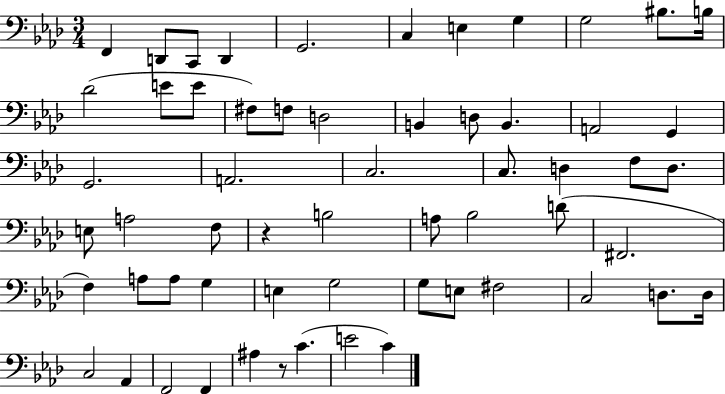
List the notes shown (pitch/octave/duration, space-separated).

F2/q D2/e C2/e D2/q G2/h. C3/q E3/q G3/q G3/h B#3/e. B3/s Db4/h E4/e E4/e F#3/e F3/e D3/h B2/q D3/e B2/q. A2/h G2/q G2/h. A2/h. C3/h. C3/e. D3/q F3/e D3/e. E3/e A3/h F3/e R/q B3/h A3/e Bb3/h D4/e F#2/h. F3/q A3/e A3/e G3/q E3/q G3/h G3/e E3/e F#3/h C3/h D3/e. D3/s C3/h Ab2/q F2/h F2/q A#3/q R/e C4/q. E4/h C4/q